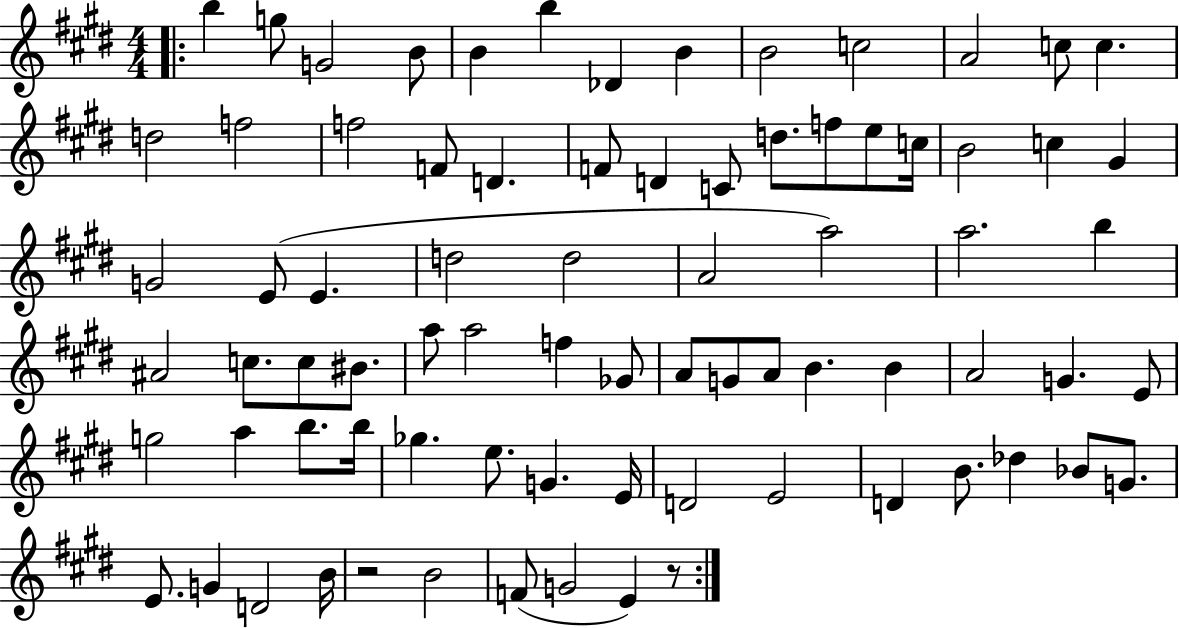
{
  \clef treble
  \numericTimeSignature
  \time 4/4
  \key e \major
  \repeat volta 2 { \bar ".|:" b''4 g''8 g'2 b'8 | b'4 b''4 des'4 b'4 | b'2 c''2 | a'2 c''8 c''4. | \break d''2 f''2 | f''2 f'8 d'4. | f'8 d'4 c'8 d''8. f''8 e''8 c''16 | b'2 c''4 gis'4 | \break g'2 e'8( e'4. | d''2 d''2 | a'2 a''2) | a''2. b''4 | \break ais'2 c''8. c''8 bis'8. | a''8 a''2 f''4 ges'8 | a'8 g'8 a'8 b'4. b'4 | a'2 g'4. e'8 | \break g''2 a''4 b''8. b''16 | ges''4. e''8. g'4. e'16 | d'2 e'2 | d'4 b'8. des''4 bes'8 g'8. | \break e'8. g'4 d'2 b'16 | r2 b'2 | f'8( g'2 e'4) r8 | }
}